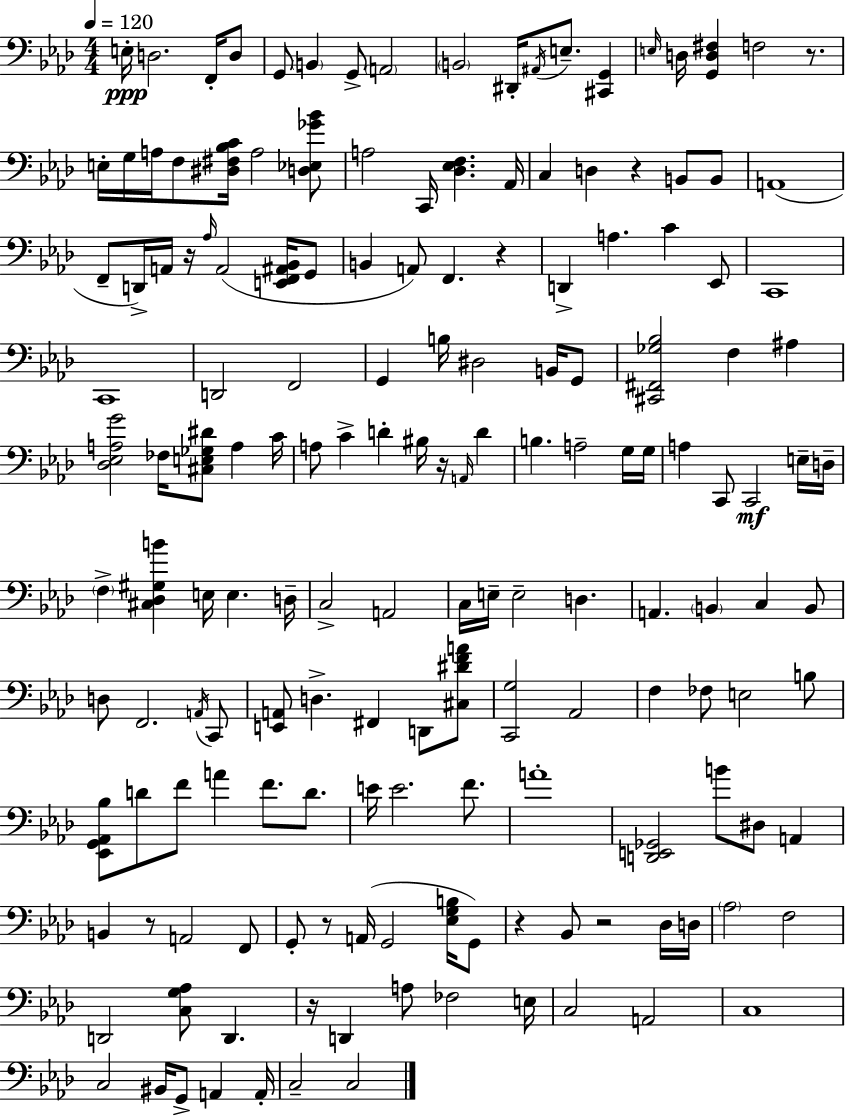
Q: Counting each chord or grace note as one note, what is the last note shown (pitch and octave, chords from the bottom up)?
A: C3